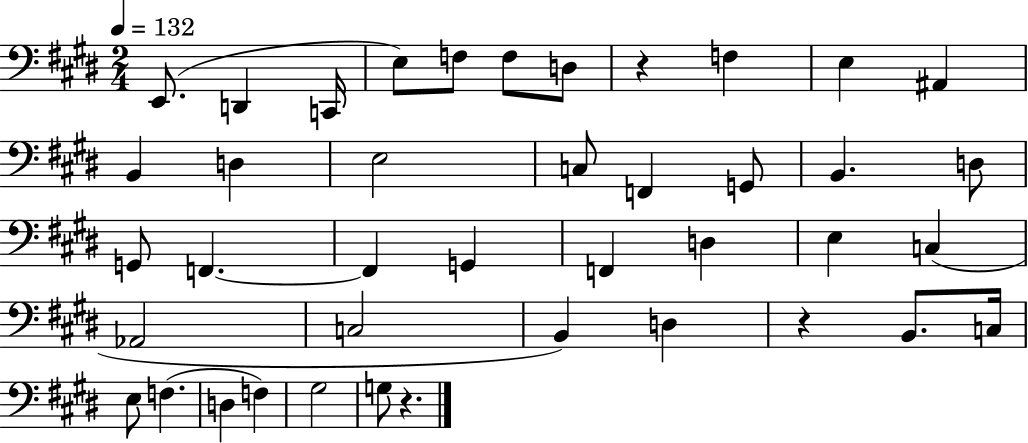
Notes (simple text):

E2/e. D2/q C2/s E3/e F3/e F3/e D3/e R/q F3/q E3/q A#2/q B2/q D3/q E3/h C3/e F2/q G2/e B2/q. D3/e G2/e F2/q. F2/q G2/q F2/q D3/q E3/q C3/q Ab2/h C3/h B2/q D3/q R/q B2/e. C3/s E3/e F3/q. D3/q F3/q G#3/h G3/e R/q.